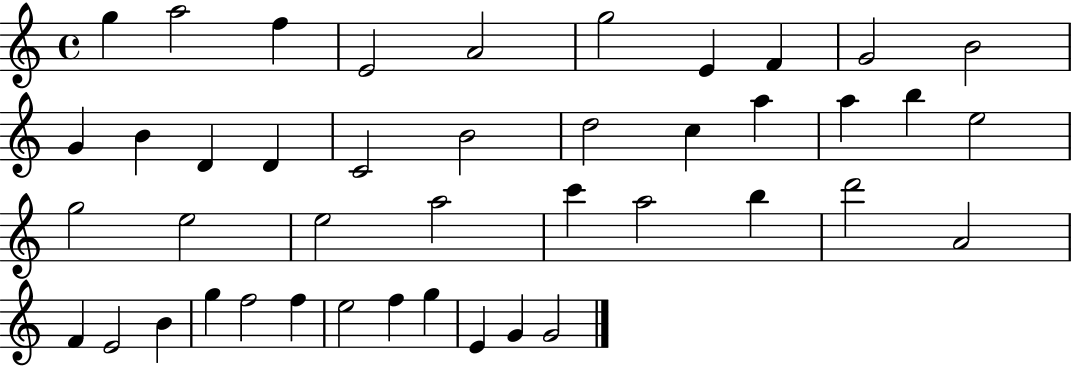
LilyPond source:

{
  \clef treble
  \time 4/4
  \defaultTimeSignature
  \key c \major
  g''4 a''2 f''4 | e'2 a'2 | g''2 e'4 f'4 | g'2 b'2 | \break g'4 b'4 d'4 d'4 | c'2 b'2 | d''2 c''4 a''4 | a''4 b''4 e''2 | \break g''2 e''2 | e''2 a''2 | c'''4 a''2 b''4 | d'''2 a'2 | \break f'4 e'2 b'4 | g''4 f''2 f''4 | e''2 f''4 g''4 | e'4 g'4 g'2 | \break \bar "|."
}